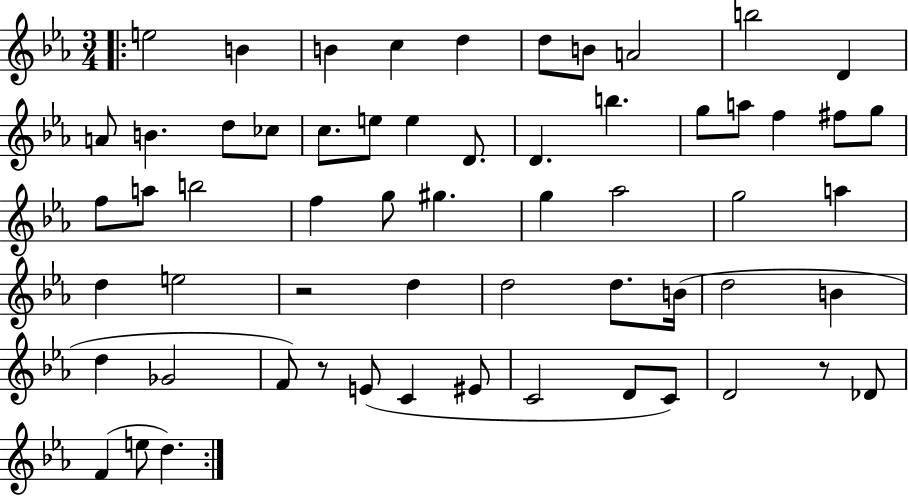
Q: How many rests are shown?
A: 3